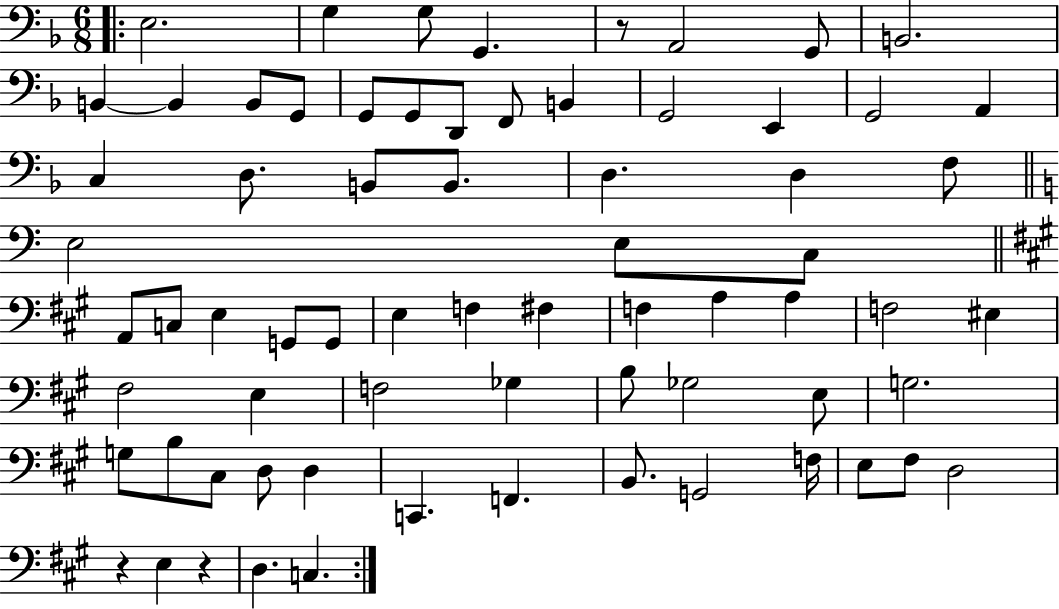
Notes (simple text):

E3/h. G3/q G3/e G2/q. R/e A2/h G2/e B2/h. B2/q B2/q B2/e G2/e G2/e G2/e D2/e F2/e B2/q G2/h E2/q G2/h A2/q C3/q D3/e. B2/e B2/e. D3/q. D3/q F3/e E3/h E3/e C3/e A2/e C3/e E3/q G2/e G2/e E3/q F3/q F#3/q F3/q A3/q A3/q F3/h E#3/q F#3/h E3/q F3/h Gb3/q B3/e Gb3/h E3/e G3/h. G3/e B3/e C#3/e D3/e D3/q C2/q. F2/q. B2/e. G2/h F3/s E3/e F#3/e D3/h R/q E3/q R/q D3/q. C3/q.